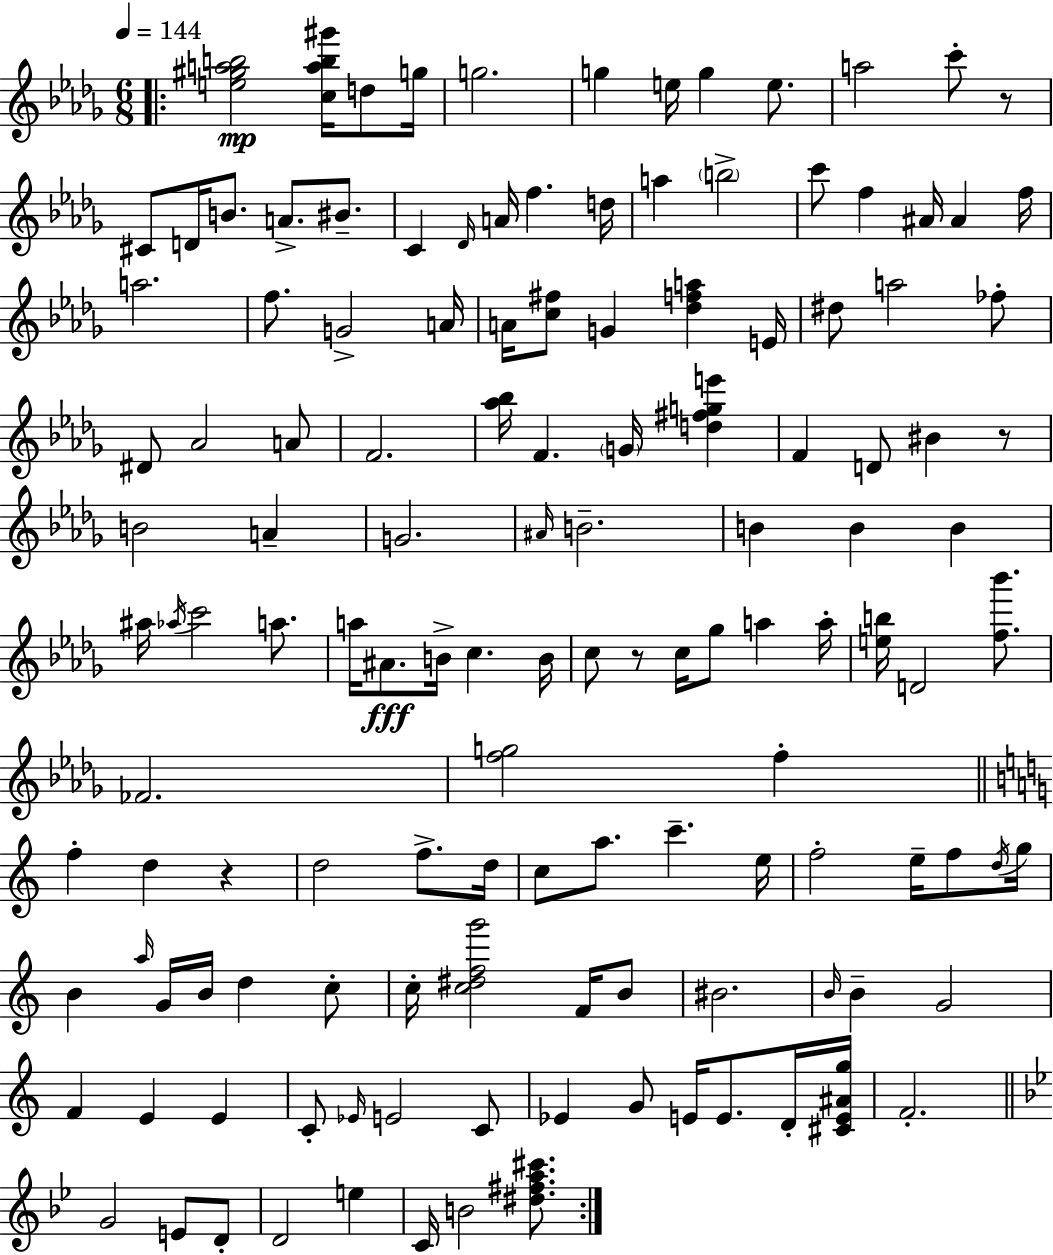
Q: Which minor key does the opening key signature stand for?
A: Bb minor